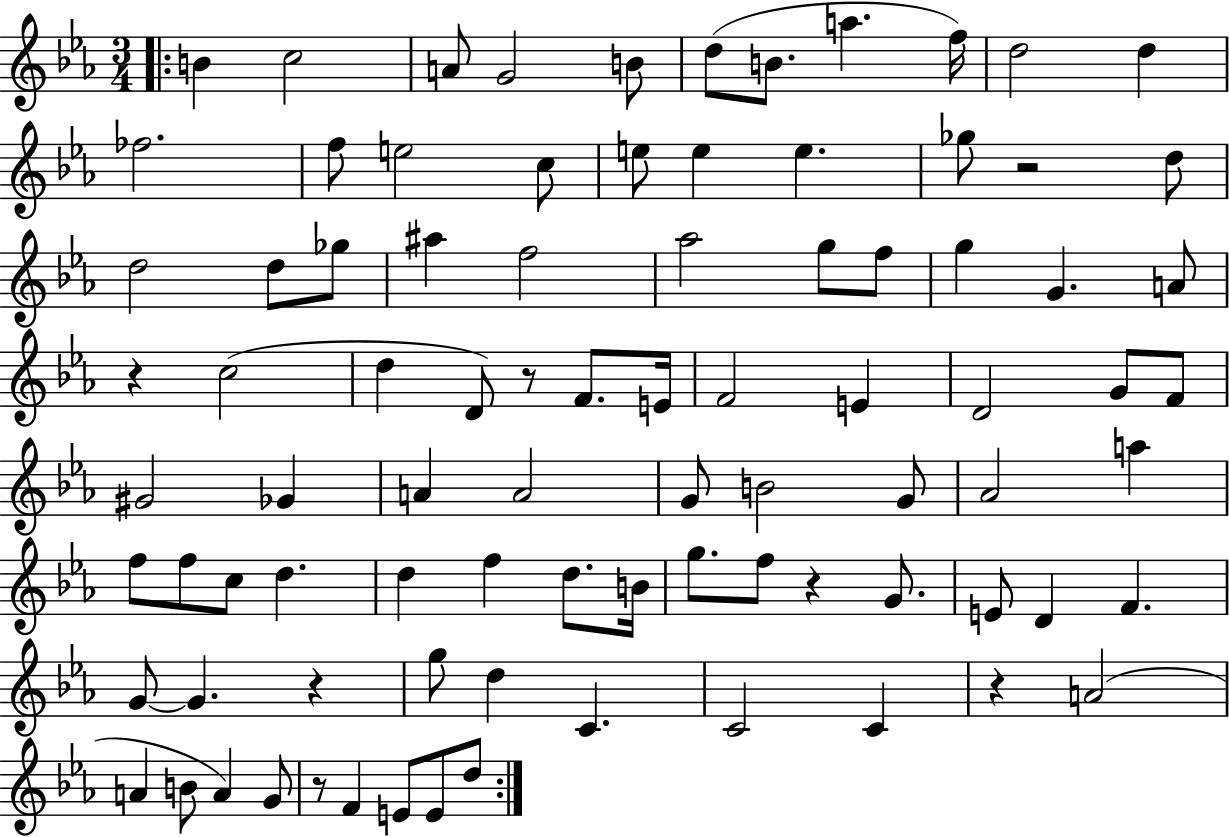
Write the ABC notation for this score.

X:1
T:
M:3/4
L:1/8
K:Eb
|: =B2 c4 | =A G4 =B | (d =B3/2 =a3 f/2) | d4 d2 |
_f6 | f =e4 c | =e =e2 =e3 | _g z4 d |
d4 d _g | ^a2 f4 | a4 g f | g2 G3 =A |
z2 (c4 | d2 D) z F3/2 =E/2 | F4 =E2 | D4 G F |
^G4 _G2 | =A2 =A4 | G =B4 G | A4 =a2 |
f f c d3 | d2 f2 d3/2 =B/2 | g3/2 f z2 G3/2 | =E D2 F3 |
G- G3 z2 | g d2 C3 | C4 C2 | z2 (=A4 |
=A2 =B =A2) G | z F2 =E =E d :|